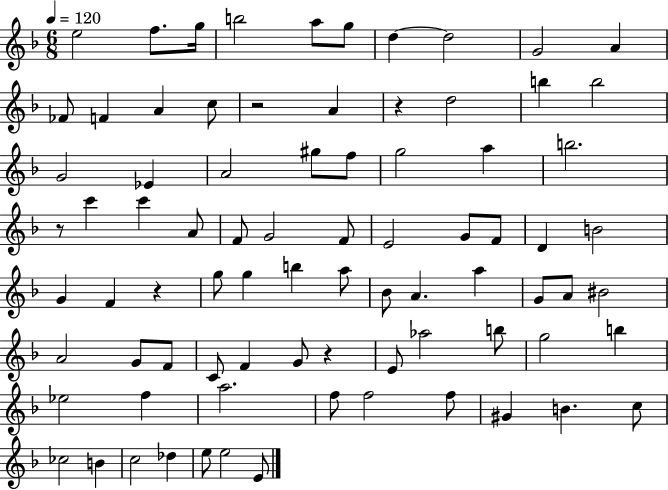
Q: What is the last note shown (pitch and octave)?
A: E4